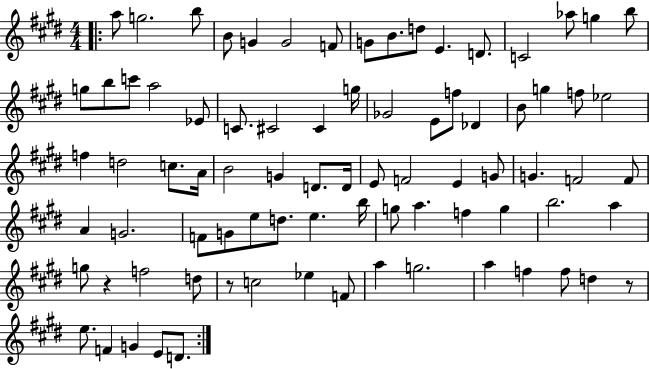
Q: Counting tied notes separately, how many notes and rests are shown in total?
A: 82